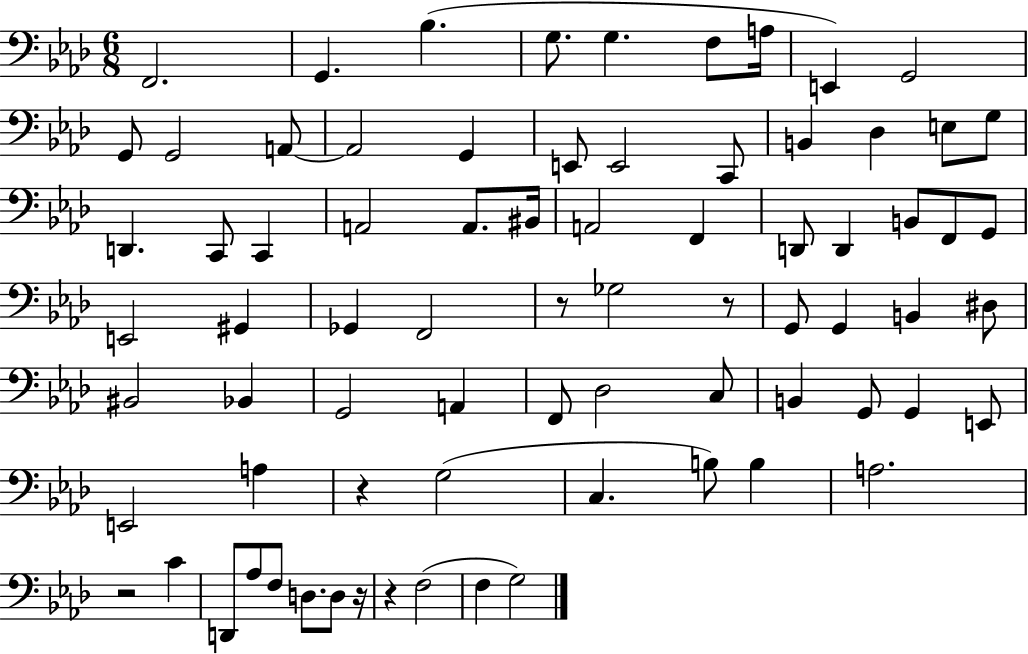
X:1
T:
M:6/8
L:1/8
K:Ab clef=bass
F,,6 | G,,3 (B,3 | G,3/2 G,3 F, =A,/2 | =E,,2) G,,4 |
G,, G,,4 =A,,- | =A,,4 G,,2 | =E,, =E,,4 C,, | =B,,2 D,2 =E, G, |
=D,,3 C,, C,,2 | =A,,4 =A,,3/2 ^B,,/2 | =A,,4 F,,2 | =D,, =D,,2 =B,, F,, G,, |
=E,,4 ^G,,2 | _G,,2 F,,4 | z _G,4 z | G,, G,,2 =B,,2 ^D, |
^B,,4 _B,,2 | G,,4 =A,,2 | F,, D,4 C, | =B,,2 G,, G,,2 =E,, |
=E,,4 =A,2 | z2 (G,4 | C,3 =B,) =B,2 | =A,6 |
z4 C2 | =D,, A, F, =D,3/2 =D, z/2 | z2 (F,4 | F,2 G,4) |]